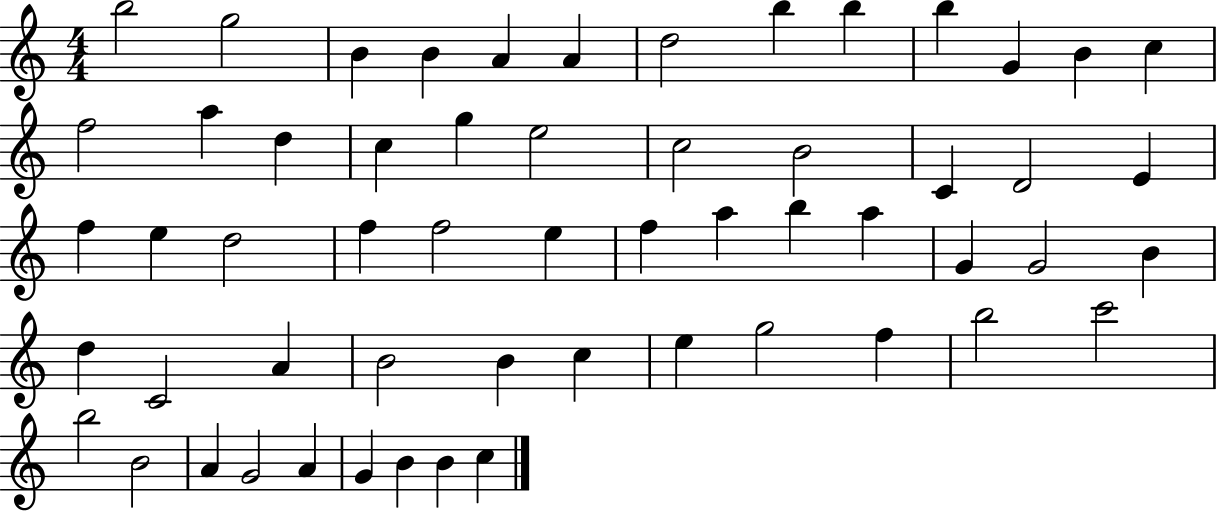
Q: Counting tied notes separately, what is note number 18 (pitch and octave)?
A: G5